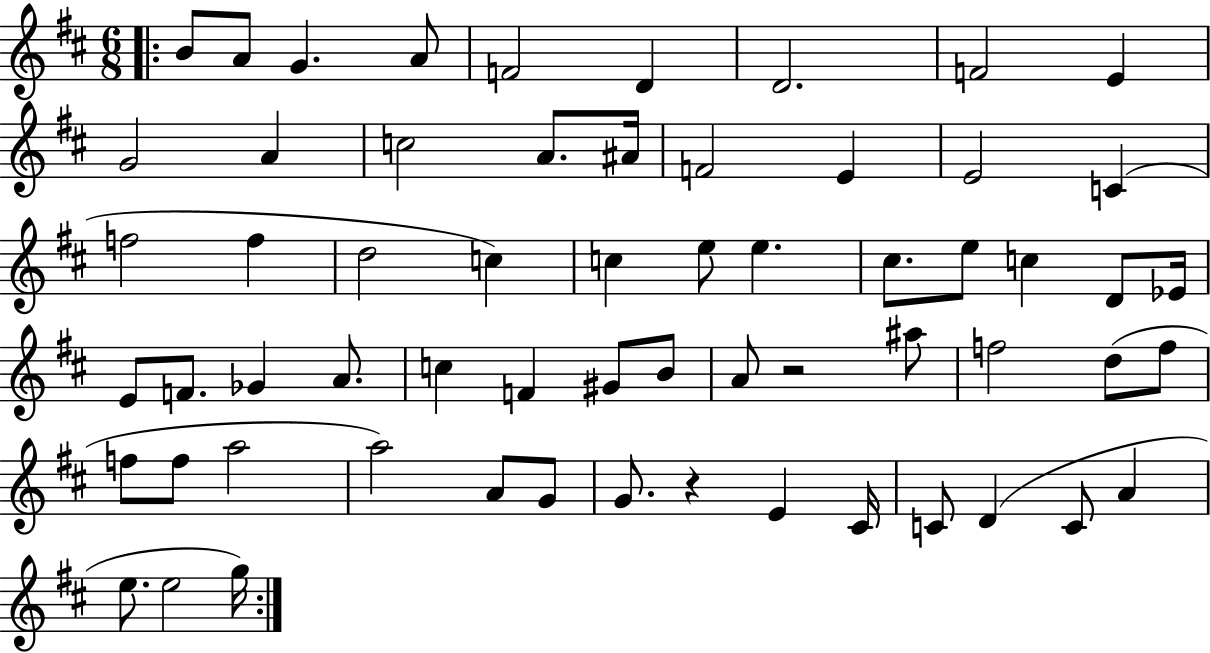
X:1
T:
M:6/8
L:1/8
K:D
|: B A G3 A | =F4 D2 | D6 | =F4 E2 |
G4 A2 | =c4 A3/2 ^A/2 | =F4 E2 | E4 (=C2 |
=f4 =f2 | d4 =c2) | =c2 e e3 | c3/2 e =c2 D _E/2 |
E =F3/2 _G2 A3/2 | =c2 =F2 ^G B | A z4 ^a | =f4 (d =f |
=f =f a4 | a4) A G | G3/2 z2 E2 C/2 | =C (D2 =C A2 |
e3/2 e4 g/2) :|